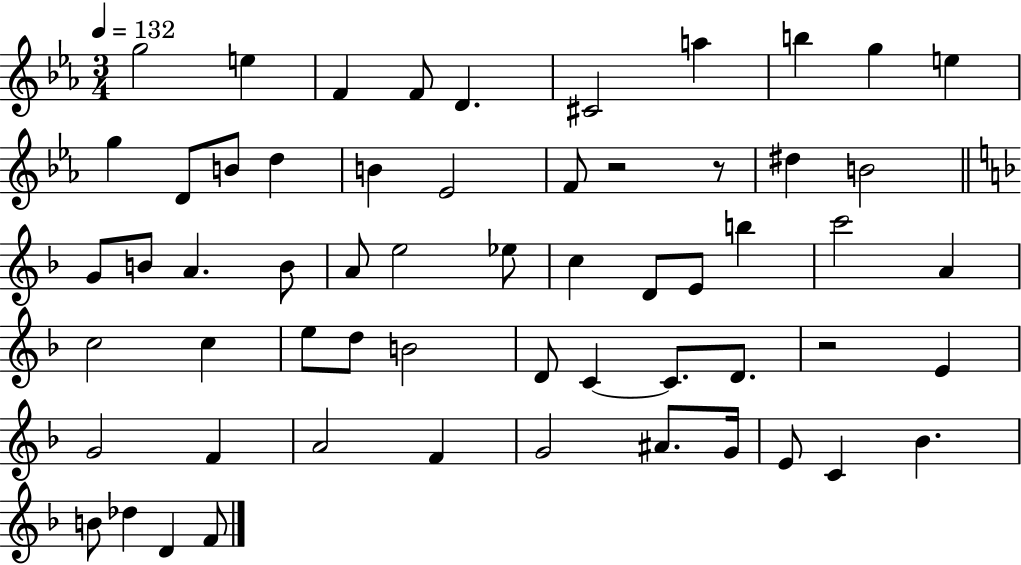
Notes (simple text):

G5/h E5/q F4/q F4/e D4/q. C#4/h A5/q B5/q G5/q E5/q G5/q D4/e B4/e D5/q B4/q Eb4/h F4/e R/h R/e D#5/q B4/h G4/e B4/e A4/q. B4/e A4/e E5/h Eb5/e C5/q D4/e E4/e B5/q C6/h A4/q C5/h C5/q E5/e D5/e B4/h D4/e C4/q C4/e. D4/e. R/h E4/q G4/h F4/q A4/h F4/q G4/h A#4/e. G4/s E4/e C4/q Bb4/q. B4/e Db5/q D4/q F4/e